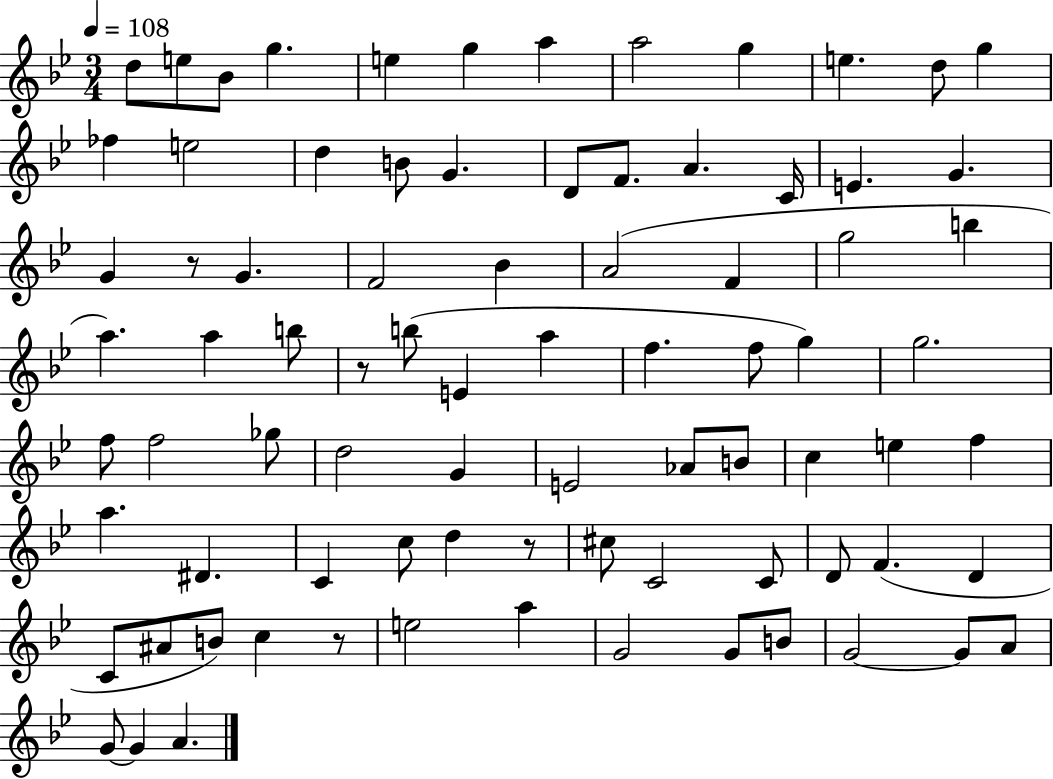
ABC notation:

X:1
T:
M:3/4
L:1/8
Q:1/4=108
K:Bb
d =e B g3 | =e2 g2 a2 | a4 g2 | =e3 d g2 |
_f2 =e4 | d2 =B G3 | D F3/2 A3 C/2 | =E3 G3 |
G2 z G3 | F4 B2 | (A4 F2 | g4 =b2 |
a3) a2 =b | z (=b =E2 a2 | f3 f g2) | g6 |
f f4 _g | d4 G2 | =E4 _A =B | c2 =e2 f2 |
a3 ^D3 | C2 c d2 z | ^c =C4 =C | D (F3 D2 |
C ^A =B) c2 z | =e4 a2 | G4 G =B | G4- G A |
G- G2 A3 |]